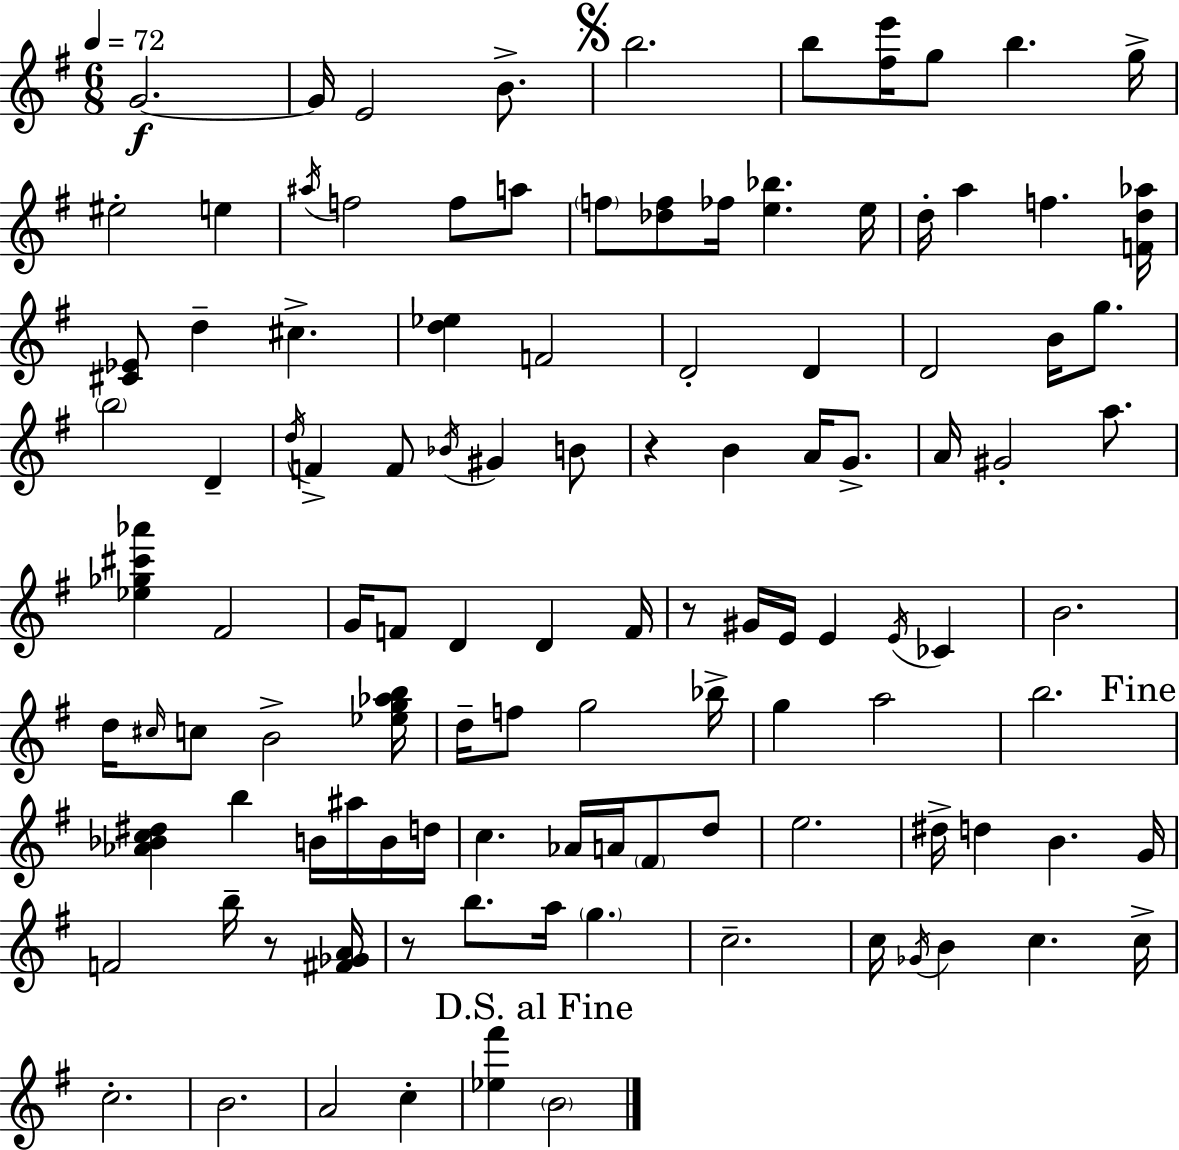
G4/h. G4/s E4/h B4/e. B5/h. B5/e [F#5,E6]/s G5/e B5/q. G5/s E#5/h E5/q {A#5/s} F5/h F5/e A5/e F5/e [Db5,F5]/e Fb5/s [E5,Bb5]/q. E5/s D5/s A5/q F5/q. [F4,D5,Ab5]/s [C#4,Eb4]/e D5/q C#5/q. [D5,Eb5]/q F4/h D4/h D4/q D4/h B4/s G5/e. B5/h D4/q {D5/s} F4/q F4/e {Bb4/s} G#4/q B4/e R/q B4/q A4/s G4/e. A4/s G#4/h A5/e. [Eb5,Gb5,C#6,Ab6]/q F#4/h G4/s F4/e D4/q D4/q F4/s R/e G#4/s E4/s E4/q {E4/s} Cb4/q B4/h. D5/s {C#5/s} C5/e B4/h [Eb5,G5,Ab5,B5]/s D5/s F5/e G5/h Bb5/s G5/q A5/h B5/h. [Ab4,Bb4,C5,D#5]/q B5/q B4/s A#5/s B4/s D5/s C5/q. Ab4/s A4/s F#4/e D5/e E5/h. D#5/s D5/q B4/q. G4/s F4/h B5/s R/e [F#4,Gb4,A4]/s R/e B5/e. A5/s G5/q. C5/h. C5/s {Gb4/s} B4/q C5/q. C5/s C5/h. B4/h. A4/h C5/q [Eb5,F#6]/q B4/h